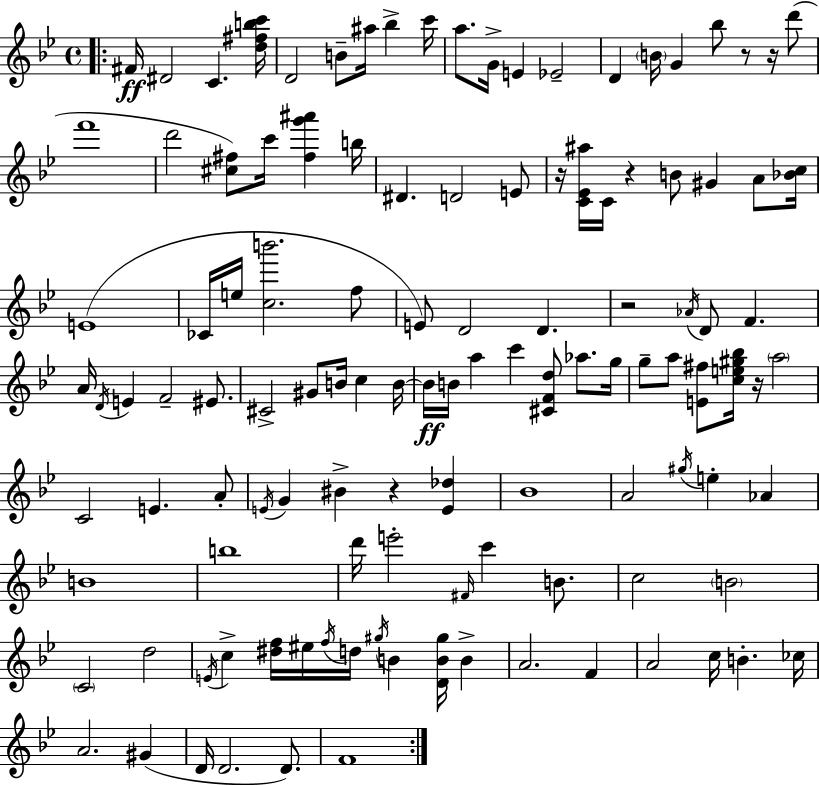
F#4/s D#4/h C4/q. [D5,F#5,B5,C6]/s D4/h B4/e A#5/s Bb5/q C6/s A5/e. G4/s E4/q Eb4/h D4/q B4/s G4/q Bb5/e R/e R/s D6/e F6/w D6/h [C#5,F#5]/e C6/s [F#5,G6,A#6]/q B5/s D#4/q. D4/h E4/e R/s [C4,Eb4,A#5]/s C4/s R/q B4/e G#4/q A4/e [Bb4,C5]/s E4/w Cb4/s E5/s [C5,B6]/h. F5/e E4/e D4/h D4/q. R/h {Ab4/s} D4/e F4/q. A4/s {D4/s} E4/q F4/h E#4/e. C#4/h G#4/e B4/s C5/q B4/s B4/s B4/s A5/q C6/q [C#4,F4,D5]/e Ab5/e. G5/s G5/e A5/e [E4,F#5]/e [C5,E5,G#5,Bb5]/s R/s A5/h C4/h E4/q. A4/e {E4/s} G4/q B#4/q R/q [E4,Db5]/q Bb4/w A4/h {G#5/s} E5/q Ab4/q B4/w B5/w D6/s E6/h {F#4/s} C6/q B4/e. C5/h B4/h C4/h D5/h {E4/s} C5/q [D#5,F5]/s E#5/s {F5/s} D5/s {G#5/s} B4/q [D4,B4,G#5]/s B4/q A4/h. F4/q A4/h C5/s B4/q. Cb5/s A4/h. G#4/q D4/s D4/h. D4/e. F4/w